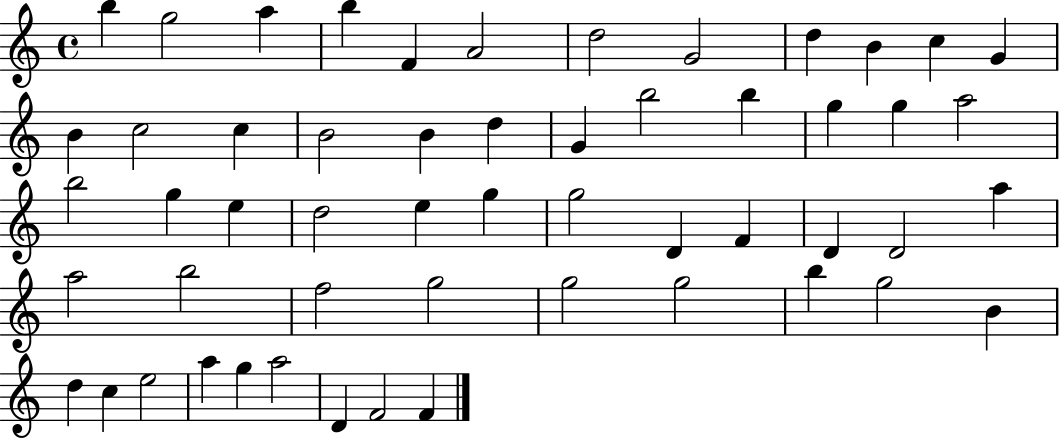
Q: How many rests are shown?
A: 0